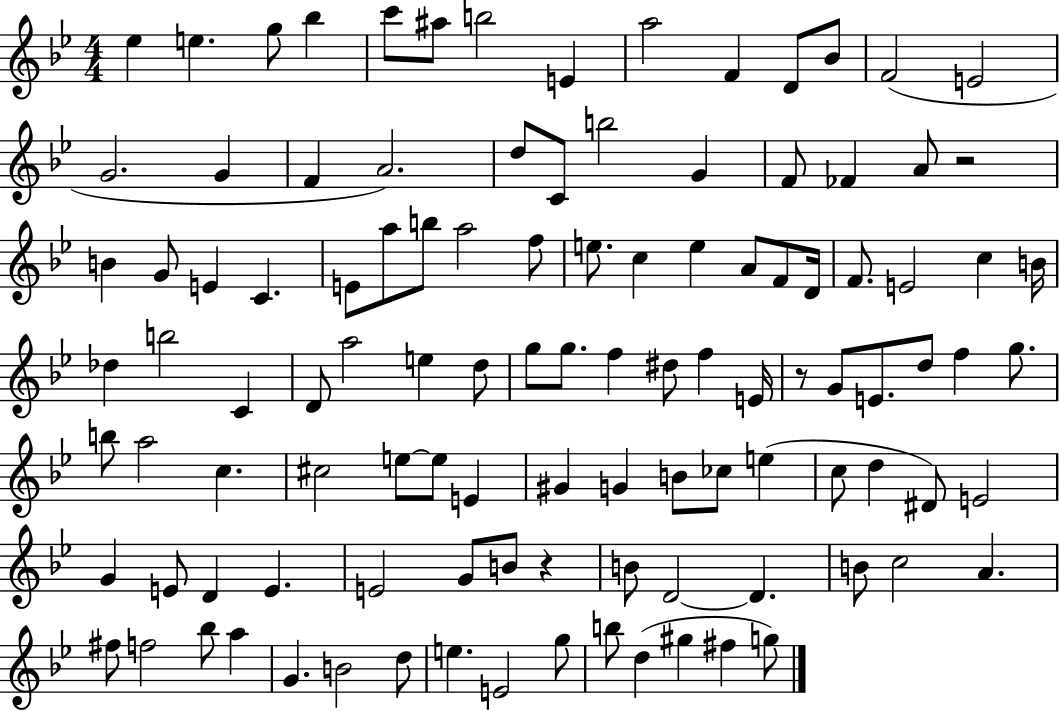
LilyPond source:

{
  \clef treble
  \numericTimeSignature
  \time 4/4
  \key bes \major
  ees''4 e''4. g''8 bes''4 | c'''8 ais''8 b''2 e'4 | a''2 f'4 d'8 bes'8 | f'2( e'2 | \break g'2. g'4 | f'4 a'2.) | d''8 c'8 b''2 g'4 | f'8 fes'4 a'8 r2 | \break b'4 g'8 e'4 c'4. | e'8 a''8 b''8 a''2 f''8 | e''8. c''4 e''4 a'8 f'8 d'16 | f'8. e'2 c''4 b'16 | \break des''4 b''2 c'4 | d'8 a''2 e''4 d''8 | g''8 g''8. f''4 dis''8 f''4 e'16 | r8 g'8 e'8. d''8 f''4 g''8. | \break b''8 a''2 c''4. | cis''2 e''8~ e''8 e'4 | gis'4 g'4 b'8 ces''8 e''4( | c''8 d''4 dis'8) e'2 | \break g'4 e'8 d'4 e'4. | e'2 g'8 b'8 r4 | b'8 d'2~ d'4. | b'8 c''2 a'4. | \break fis''8 f''2 bes''8 a''4 | g'4. b'2 d''8 | e''4. e'2 g''8 | b''8 d''4( gis''4 fis''4 g''8) | \break \bar "|."
}